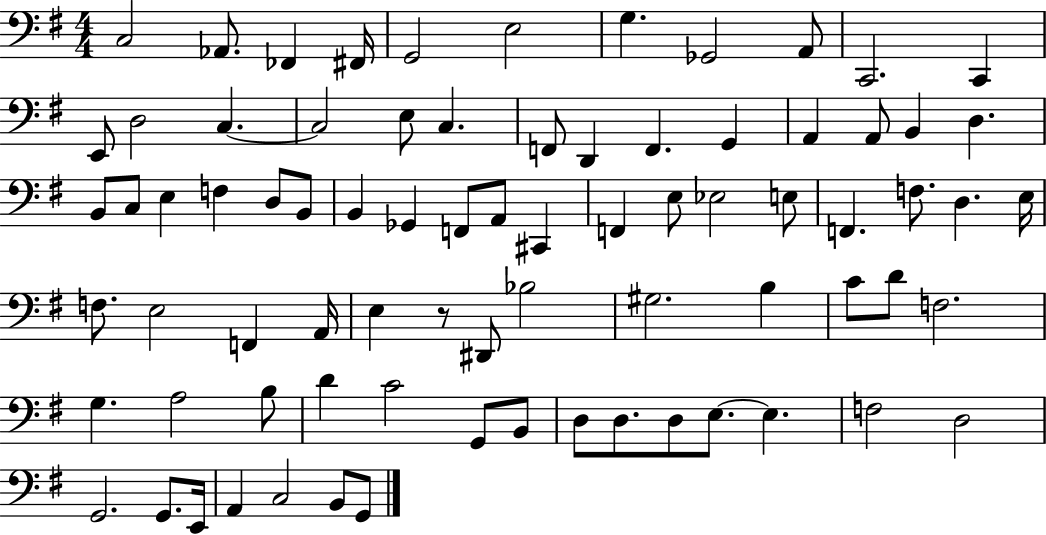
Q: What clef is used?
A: bass